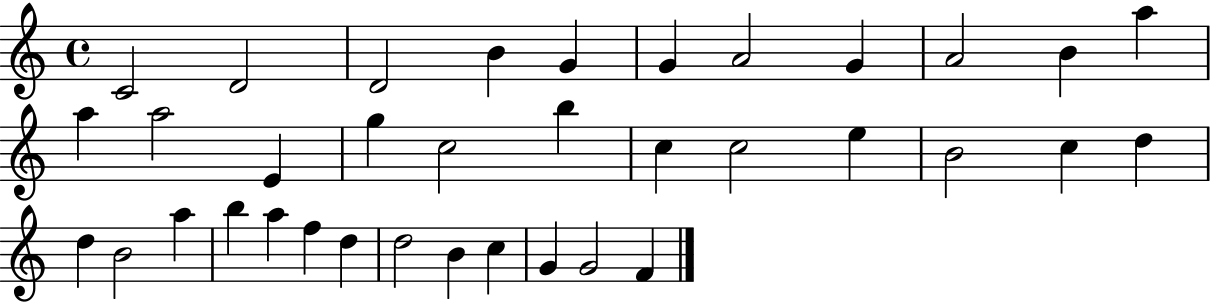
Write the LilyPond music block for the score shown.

{
  \clef treble
  \time 4/4
  \defaultTimeSignature
  \key c \major
  c'2 d'2 | d'2 b'4 g'4 | g'4 a'2 g'4 | a'2 b'4 a''4 | \break a''4 a''2 e'4 | g''4 c''2 b''4 | c''4 c''2 e''4 | b'2 c''4 d''4 | \break d''4 b'2 a''4 | b''4 a''4 f''4 d''4 | d''2 b'4 c''4 | g'4 g'2 f'4 | \break \bar "|."
}